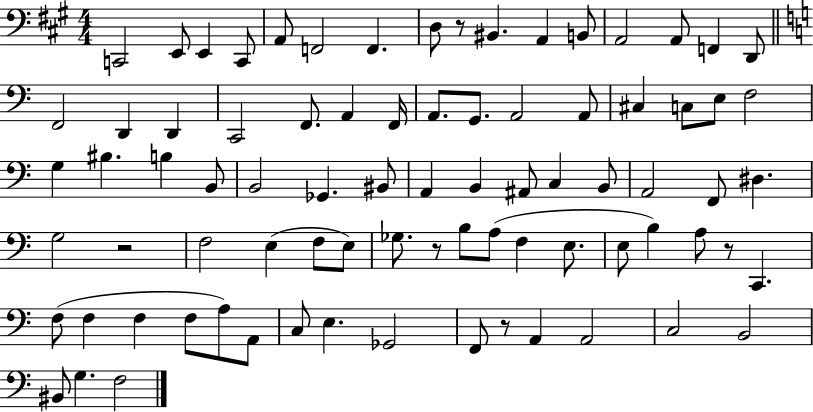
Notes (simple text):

C2/h E2/e E2/q C2/e A2/e F2/h F2/q. D3/e R/e B#2/q. A2/q B2/e A2/h A2/e F2/q D2/e F2/h D2/q D2/q C2/h F2/e. A2/q F2/s A2/e. G2/e. A2/h A2/e C#3/q C3/e E3/e F3/h G3/q B#3/q. B3/q B2/e B2/h Gb2/q. B#2/e A2/q B2/q A#2/e C3/q B2/e A2/h F2/e D#3/q. G3/h R/h F3/h E3/q F3/e E3/e Gb3/e. R/e B3/e A3/e F3/q E3/e. E3/e B3/q A3/e R/e C2/q. F3/e F3/q F3/q F3/e A3/e A2/e C3/e E3/q. Gb2/h F2/e R/e A2/q A2/h C3/h B2/h B#2/e G3/q. F3/h